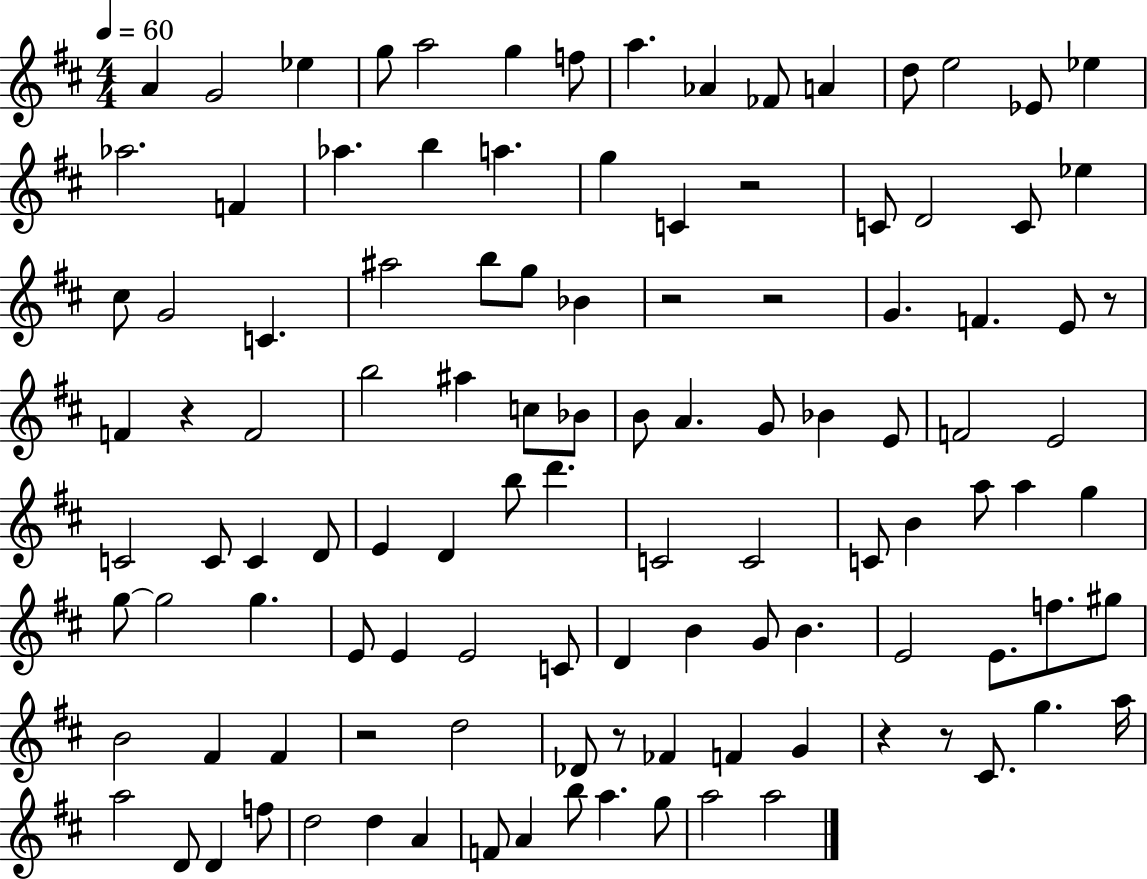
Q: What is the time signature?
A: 4/4